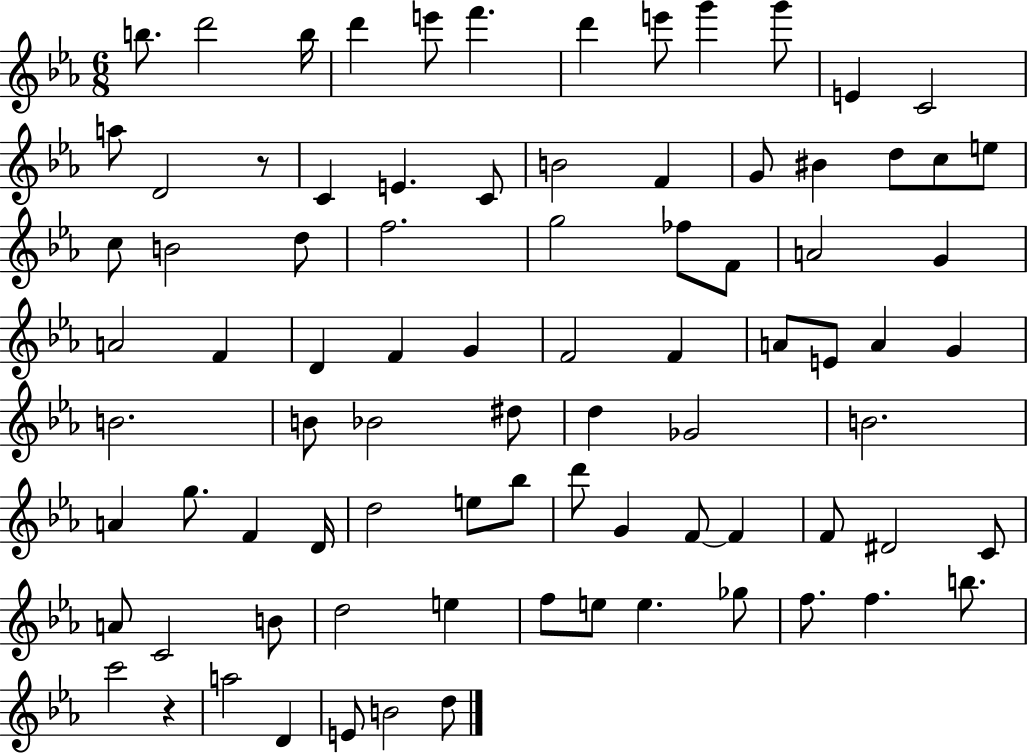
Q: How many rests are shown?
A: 2